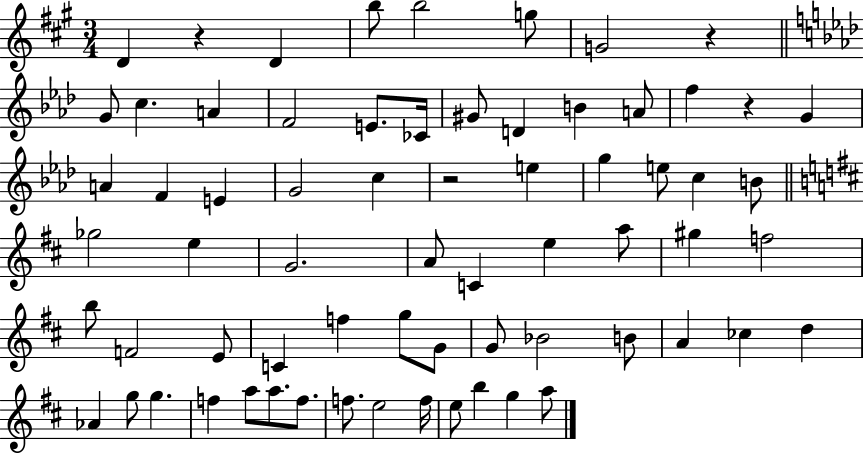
{
  \clef treble
  \numericTimeSignature
  \time 3/4
  \key a \major
  d'4 r4 d'4 | b''8 b''2 g''8 | g'2 r4 | \bar "||" \break \key aes \major g'8 c''4. a'4 | f'2 e'8. ces'16 | gis'8 d'4 b'4 a'8 | f''4 r4 g'4 | \break a'4 f'4 e'4 | g'2 c''4 | r2 e''4 | g''4 e''8 c''4 b'8 | \break \bar "||" \break \key d \major ges''2 e''4 | g'2. | a'8 c'4 e''4 a''8 | gis''4 f''2 | \break b''8 f'2 e'8 | c'4 f''4 g''8 g'8 | g'8 bes'2 b'8 | a'4 ces''4 d''4 | \break aes'4 g''8 g''4. | f''4 a''8 a''8. f''8. | f''8. e''2 f''16 | e''8 b''4 g''4 a''8 | \break \bar "|."
}